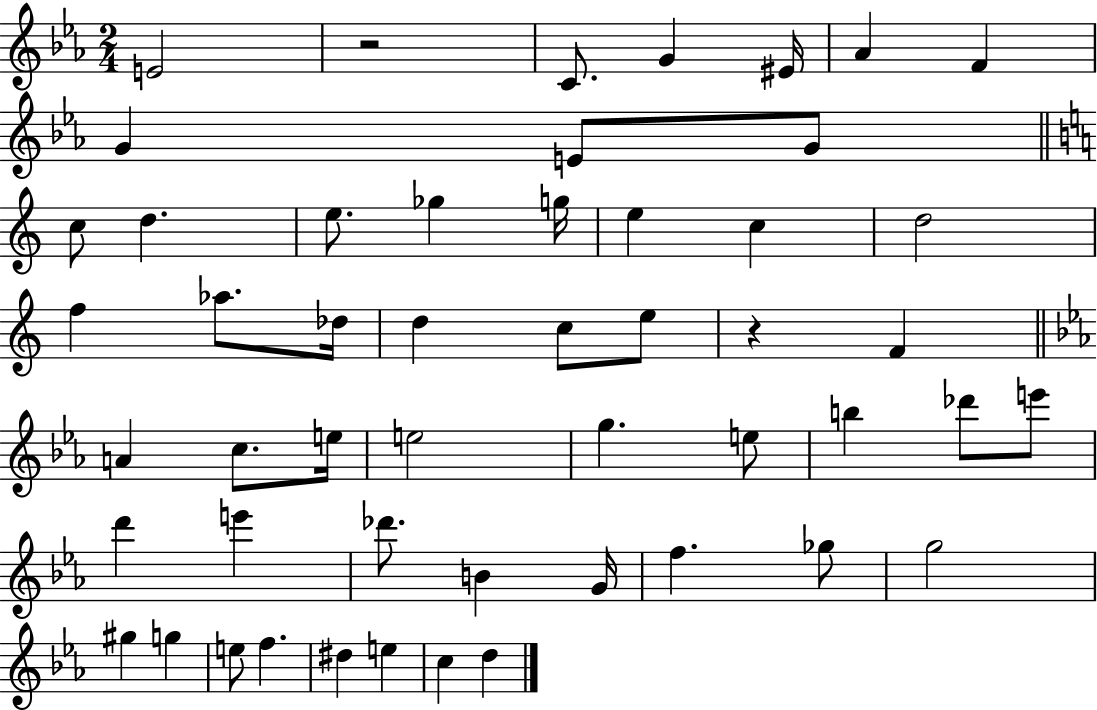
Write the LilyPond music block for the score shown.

{
  \clef treble
  \numericTimeSignature
  \time 2/4
  \key ees \major
  e'2 | r2 | c'8. g'4 eis'16 | aes'4 f'4 | \break g'4 e'8 g'8 | \bar "||" \break \key a \minor c''8 d''4. | e''8. ges''4 g''16 | e''4 c''4 | d''2 | \break f''4 aes''8. des''16 | d''4 c''8 e''8 | r4 f'4 | \bar "||" \break \key c \minor a'4 c''8. e''16 | e''2 | g''4. e''8 | b''4 des'''8 e'''8 | \break d'''4 e'''4 | des'''8. b'4 g'16 | f''4. ges''8 | g''2 | \break gis''4 g''4 | e''8 f''4. | dis''4 e''4 | c''4 d''4 | \break \bar "|."
}